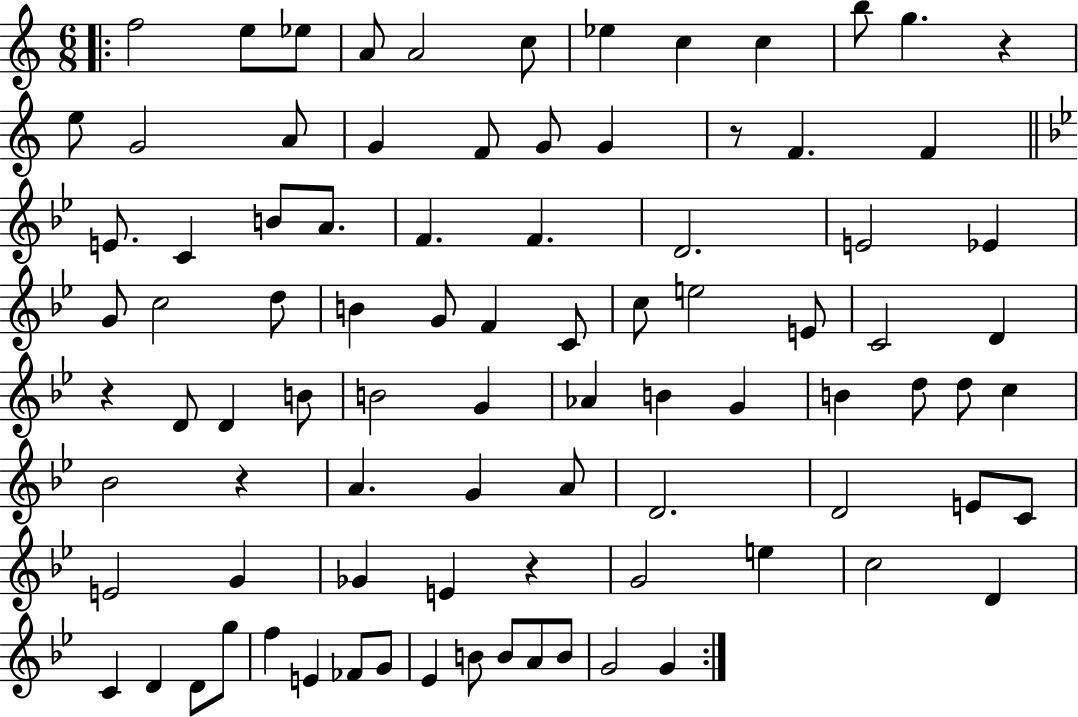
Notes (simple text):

F5/h E5/e Eb5/e A4/e A4/h C5/e Eb5/q C5/q C5/q B5/e G5/q. R/q E5/e G4/h A4/e G4/q F4/e G4/e G4/q R/e F4/q. F4/q E4/e. C4/q B4/e A4/e. F4/q. F4/q. D4/h. E4/h Eb4/q G4/e C5/h D5/e B4/q G4/e F4/q C4/e C5/e E5/h E4/e C4/h D4/q R/q D4/e D4/q B4/e B4/h G4/q Ab4/q B4/q G4/q B4/q D5/e D5/e C5/q Bb4/h R/q A4/q. G4/q A4/e D4/h. D4/h E4/e C4/e E4/h G4/q Gb4/q E4/q R/q G4/h E5/q C5/h D4/q C4/q D4/q D4/e G5/e F5/q E4/q Fb4/e G4/e Eb4/q B4/e B4/e A4/e B4/e G4/h G4/q